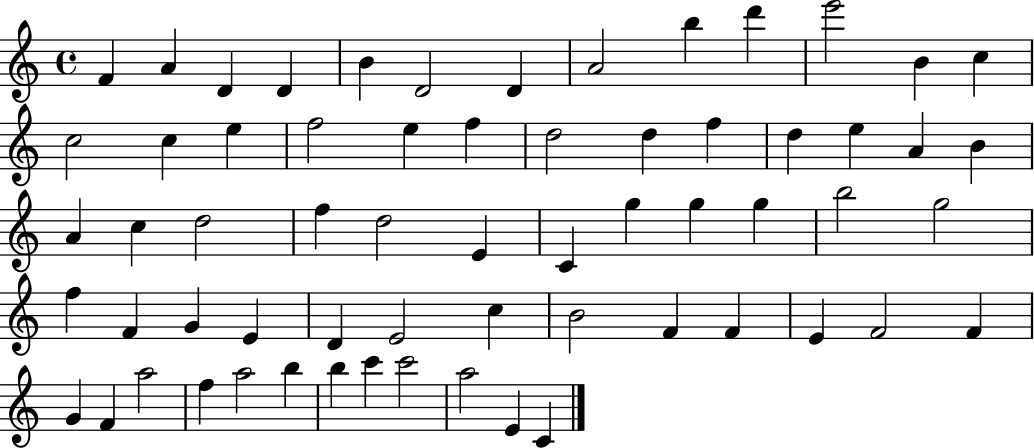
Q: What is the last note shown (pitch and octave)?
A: C4